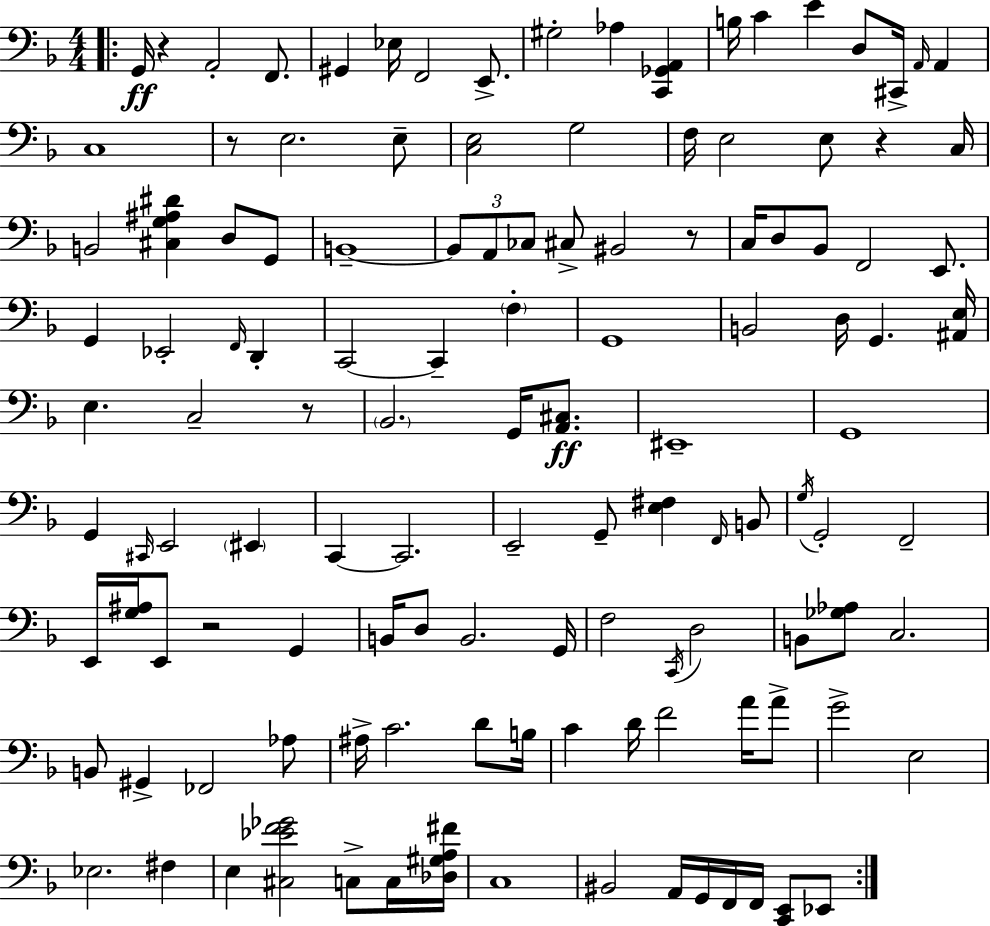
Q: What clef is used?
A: bass